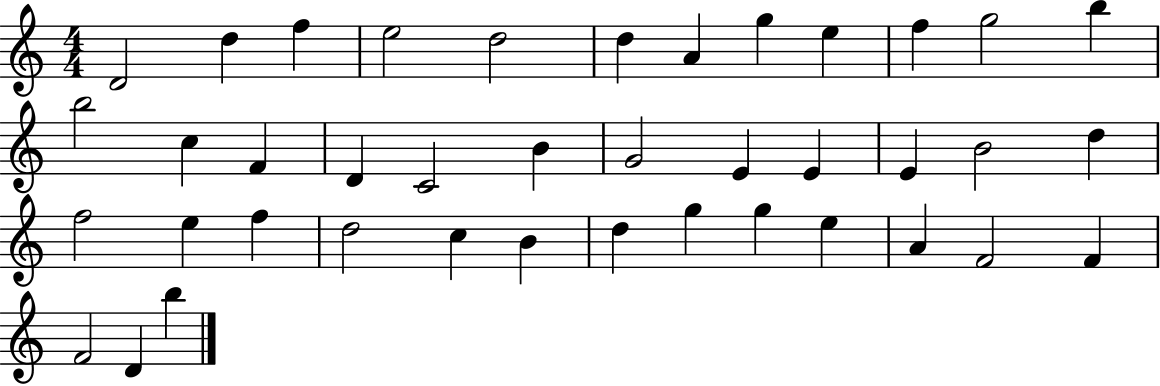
D4/h D5/q F5/q E5/h D5/h D5/q A4/q G5/q E5/q F5/q G5/h B5/q B5/h C5/q F4/q D4/q C4/h B4/q G4/h E4/q E4/q E4/q B4/h D5/q F5/h E5/q F5/q D5/h C5/q B4/q D5/q G5/q G5/q E5/q A4/q F4/h F4/q F4/h D4/q B5/q